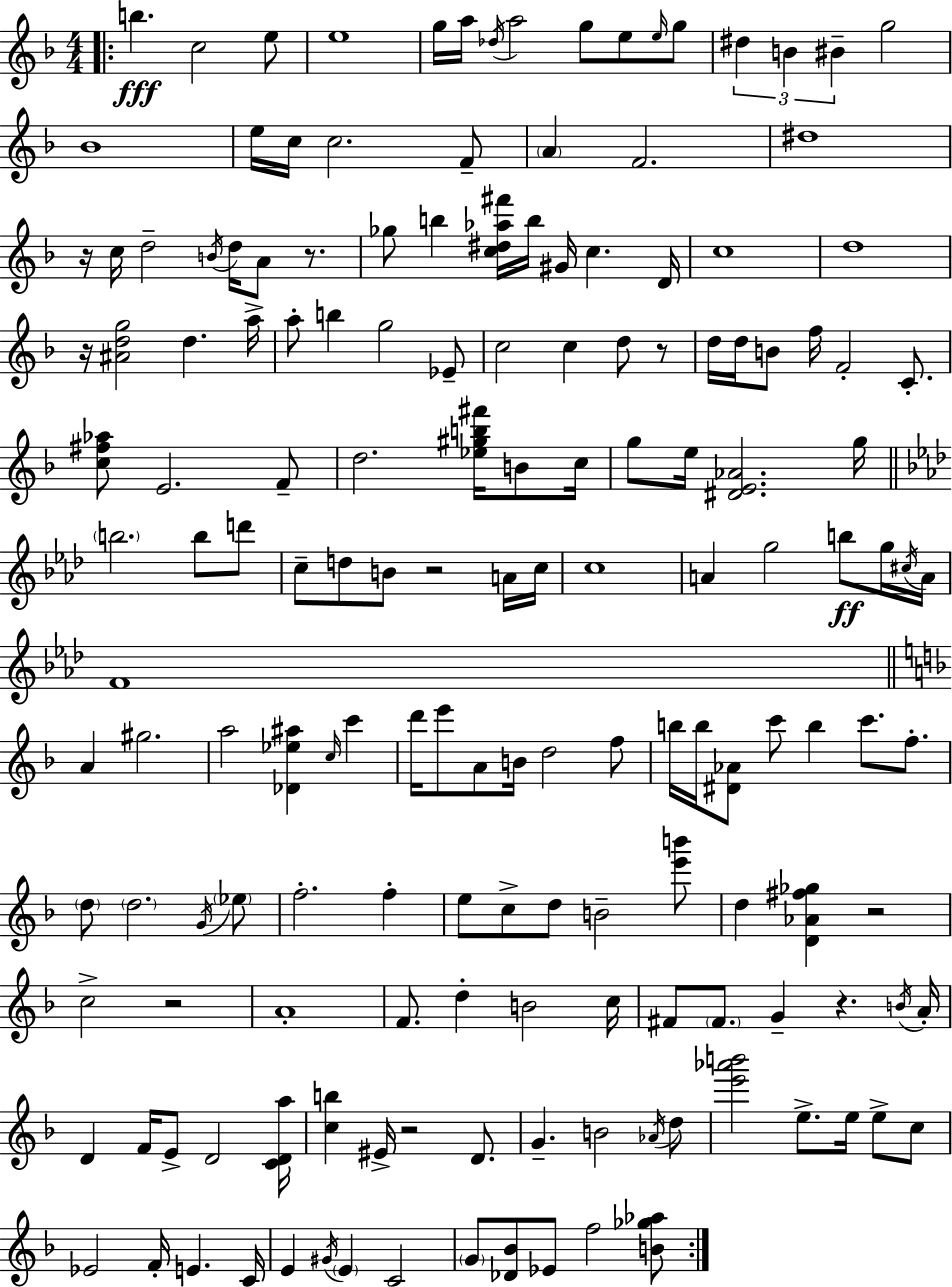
B5/q. C5/h E5/e E5/w G5/s A5/s {Db5/s} A5/h G5/e E5/e {E5/s} G5/e 3(D#5/q B4/q B#4/q) G5/h Bb4/w E5/s C5/s C5/h. F4/e A4/q F4/h. D#5/w R/s C5/s D5/h {B4/s} D5/s A4/e R/e. Gb5/e B5/q [C5,D#5,Ab5,F#6]/s B5/s G#4/s C5/q. D4/s C5/w D5/w R/s [A#4,D5,G5]/h D5/q. A5/s A5/e B5/q G5/h Eb4/e C5/h C5/q D5/e R/e D5/s D5/s B4/e F5/s F4/h C4/e. [C5,F#5,Ab5]/e E4/h. F4/e D5/h. [Eb5,G#5,B5,F#6]/s B4/e C5/s G5/e E5/s [D#4,E4,Ab4]/h. G5/s B5/h. B5/e D6/e C5/e D5/e B4/e R/h A4/s C5/s C5/w A4/q G5/h B5/e G5/s {C#5/s} A4/s F4/w A4/q G#5/h. A5/h [Db4,Eb5,A#5]/q {C5/s} C6/q D6/s E6/e A4/e B4/s D5/h F5/e B5/s B5/s [D#4,Ab4]/e C6/e B5/q C6/e. F5/e. D5/e D5/h. {G4/s} Eb5/e F5/h. F5/q E5/e C5/e D5/e B4/h [E6,B6]/e D5/q [D4,Ab4,F#5,Gb5]/q R/h C5/h R/h A4/w F4/e. D5/q B4/h C5/s F#4/e F#4/e. G4/q R/q. {B4/s} A4/s D4/q F4/s E4/e D4/h [C4,D4,A5]/s [C5,B5]/q E#4/s R/h D4/e. G4/q. B4/h {Ab4/s} D5/e [E6,Ab6,B6]/h E5/e. E5/s E5/e C5/e Eb4/h F4/s E4/q. C4/s E4/q {G#4/s} E4/q C4/h G4/e [Db4,Bb4]/e Eb4/e F5/h [B4,Gb5,Ab5]/e